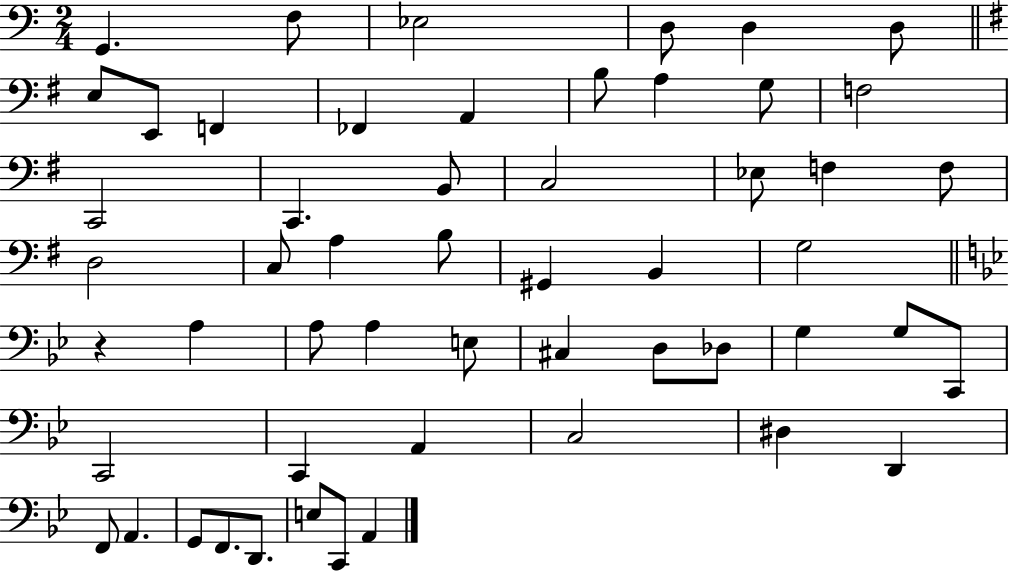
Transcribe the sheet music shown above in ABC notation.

X:1
T:
M:2/4
L:1/8
K:C clef=bass
G,,3 F, | _E,4 | D, D,2 D, ||
K:G clef=bass
E, E,, =F,,2 | _F,,2 A,,2 | B, A,2 G, | =F,4 |
C,,4 | C,,3 B,, | C,4 | _E, =F,2 =F, |
D,4 | C, A,2 B, | ^G,,2 B,,2 | G,4 ||
K:Gm clef=bass
z2 A,2 | A, A,2 =E, | ^C,2 D, _D, | G,2 G, C,, |
C,,4 | C,,2 A,,2 | C,4 | ^D,2 =D,,2 |
F,, A,,3 | G,, F,,3/2 D,,3/2 | =E, C,, A,,2 |]